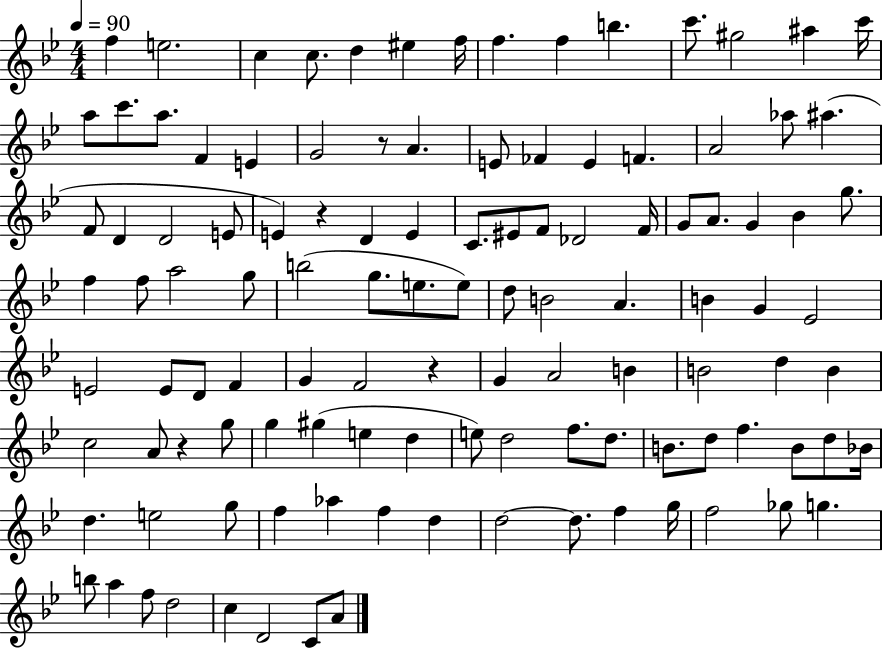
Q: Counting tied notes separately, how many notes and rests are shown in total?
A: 114